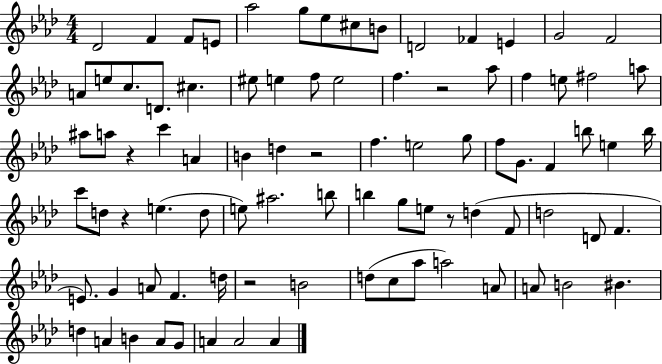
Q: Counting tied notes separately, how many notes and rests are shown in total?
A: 87